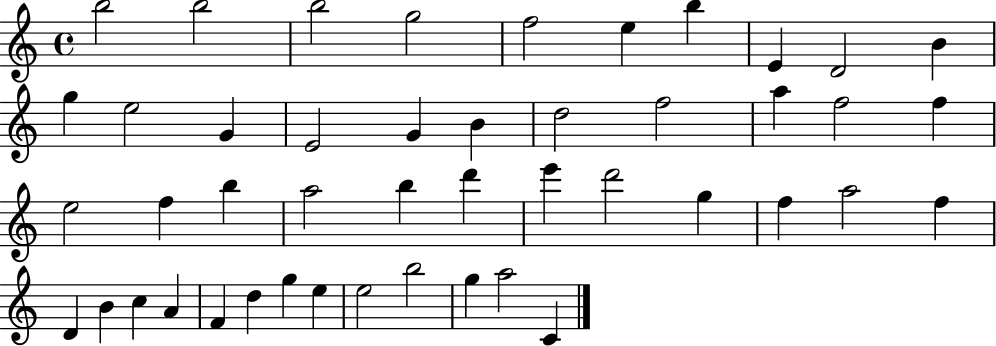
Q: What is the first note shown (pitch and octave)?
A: B5